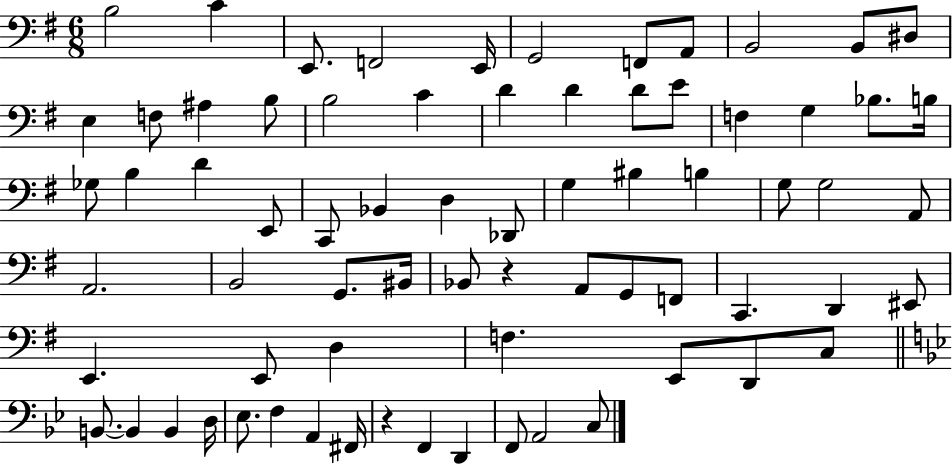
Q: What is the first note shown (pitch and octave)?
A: B3